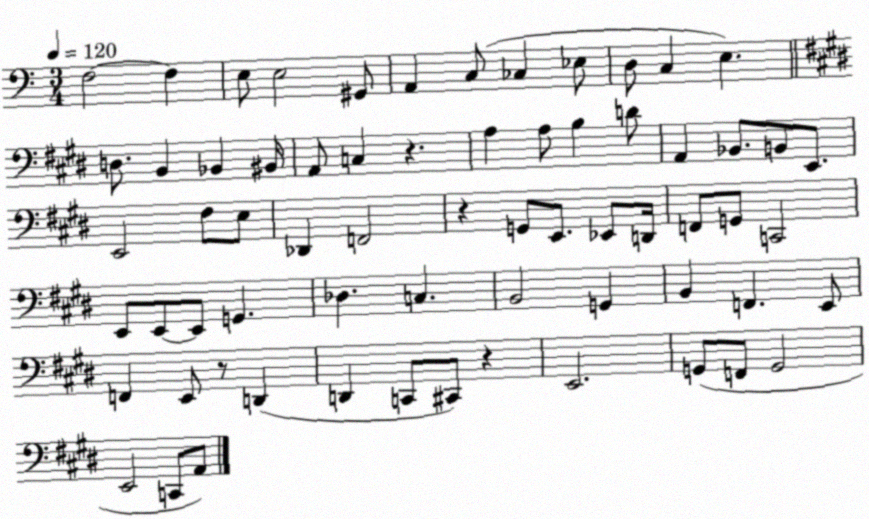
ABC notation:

X:1
T:
M:3/4
L:1/8
Q:1/4=120
K:C clef=bass
F,4- F,2 | E, E,4 ^G,, | A,,2 (C, _C,2 _E, | D, C,2 E,3) ||
K:E clef=bass
=D,3/2 B,,2 _B,,2 ^B,,/2 | A,, =C,2 z3 | A,2 A, B,2 =D | A,,2 _B,,3/2 =B,, E,,3/2 |
E,,4 F, E, | _D,,2 =F,,4 | z2 =G,, E,,3/2 _E,, =D,,/2 | =F,, =G,, =C,,4 |
E,, E,,- E,, =G,,3 | _D,3 =C,3 | B,,4 =G,,2 | B,,2 =F,,3 E,, |
=F,,2 E,, z (=D,,2 | =D,,2 =C,, ^C,,) z2 | E,,6 | (=G,, =F,, =G,,4 |
E,,4 =C,, A,,) |]